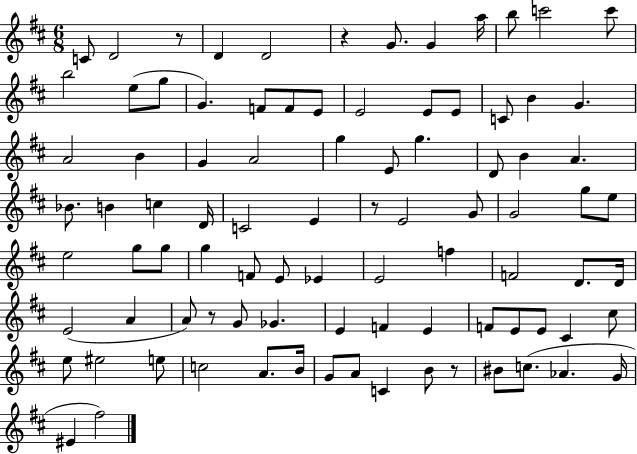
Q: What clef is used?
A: treble